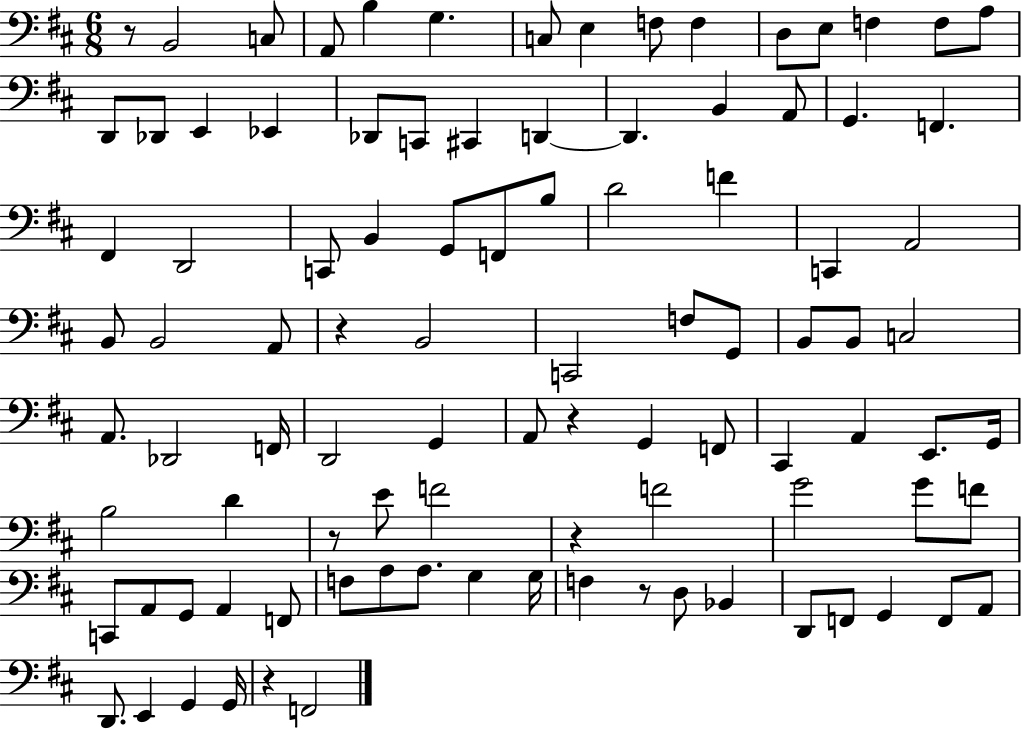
{
  \clef bass
  \numericTimeSignature
  \time 6/8
  \key d \major
  r8 b,2 c8 | a,8 b4 g4. | c8 e4 f8 f4 | d8 e8 f4 f8 a8 | \break d,8 des,8 e,4 ees,4 | des,8 c,8 cis,4 d,4~ | d,4. b,4 a,8 | g,4. f,4. | \break fis,4 d,2 | c,8 b,4 g,8 f,8 b8 | d'2 f'4 | c,4 a,2 | \break b,8 b,2 a,8 | r4 b,2 | c,2 f8 g,8 | b,8 b,8 c2 | \break a,8. des,2 f,16 | d,2 g,4 | a,8 r4 g,4 f,8 | cis,4 a,4 e,8. g,16 | \break b2 d'4 | r8 e'8 f'2 | r4 f'2 | g'2 g'8 f'8 | \break c,8 a,8 g,8 a,4 f,8 | f8 a8 a8. g4 g16 | f4 r8 d8 bes,4 | d,8 f,8 g,4 f,8 a,8 | \break d,8. e,4 g,4 g,16 | r4 f,2 | \bar "|."
}